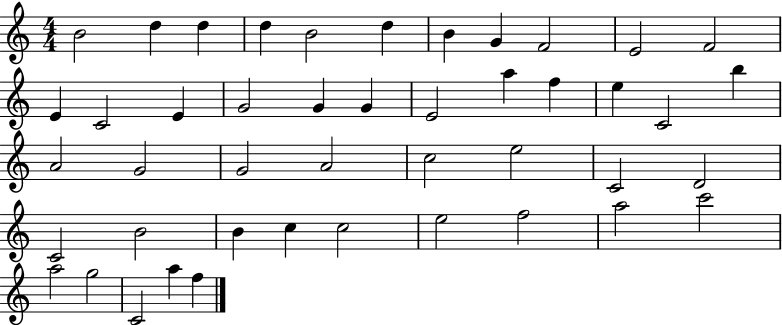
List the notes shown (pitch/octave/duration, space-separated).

B4/h D5/q D5/q D5/q B4/h D5/q B4/q G4/q F4/h E4/h F4/h E4/q C4/h E4/q G4/h G4/q G4/q E4/h A5/q F5/q E5/q C4/h B5/q A4/h G4/h G4/h A4/h C5/h E5/h C4/h D4/h C4/h B4/h B4/q C5/q C5/h E5/h F5/h A5/h C6/h A5/h G5/h C4/h A5/q F5/q